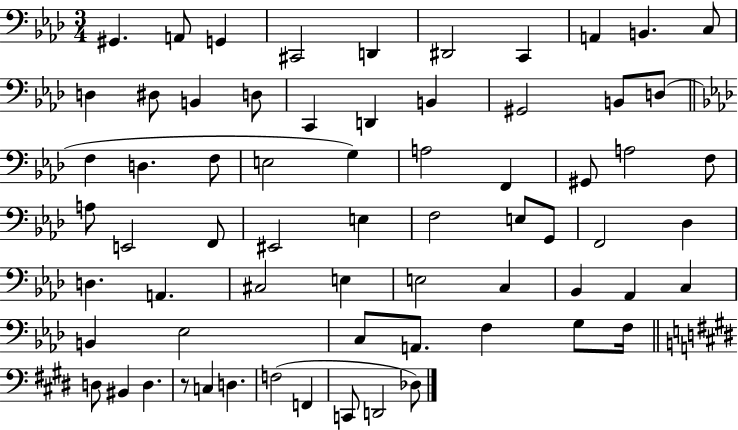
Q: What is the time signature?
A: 3/4